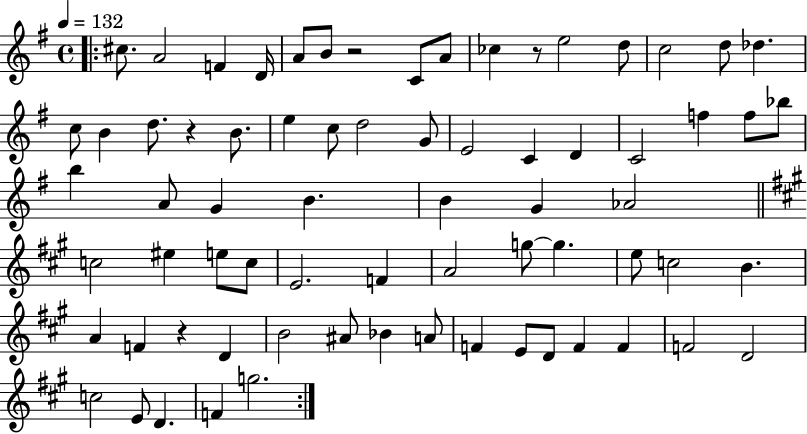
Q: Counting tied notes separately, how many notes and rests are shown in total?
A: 71